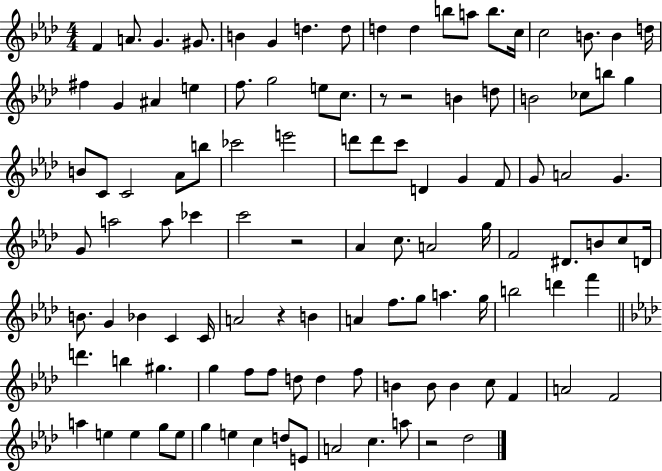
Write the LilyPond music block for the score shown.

{
  \clef treble
  \numericTimeSignature
  \time 4/4
  \key aes \major
  f'4 a'8. g'4. gis'8. | b'4 g'4 d''4. d''8 | d''4 d''4 b''8 a''8 b''8. c''16 | c''2 b'8. b'4 d''16 | \break fis''4 g'4 ais'4 e''4 | f''8. g''2 e''8 c''8. | r8 r2 b'4 d''8 | b'2 ces''8 b''8 g''4 | \break b'8 c'8 c'2 aes'8 b''8 | ces'''2 e'''2 | d'''8 d'''8 c'''8 d'4 g'4 f'8 | g'8 a'2 g'4. | \break g'8 a''2 a''8 ces'''4 | c'''2 r2 | aes'4 c''8. a'2 g''16 | f'2 dis'8. b'8 c''8 d'16 | \break b'8. g'4 bes'4 c'4 c'16 | a'2 r4 b'4 | a'4 f''8. g''8 a''4. g''16 | b''2 d'''4 f'''4 | \break \bar "||" \break \key f \minor d'''4. b''4 gis''4. | g''4 f''8 f''8 d''8 d''4 f''8 | b'4 b'8 b'4 c''8 f'4 | a'2 f'2 | \break a''4 e''4 e''4 g''8 e''8 | g''4 e''4 c''4 d''8 e'8 | a'2 c''4. a''8 | r2 des''2 | \break \bar "|."
}